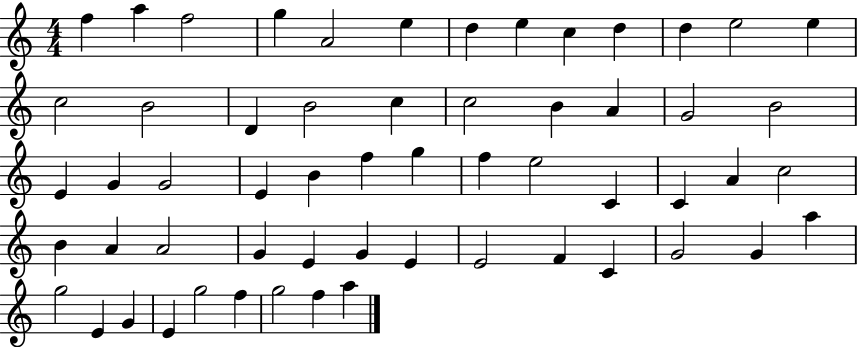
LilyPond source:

{
  \clef treble
  \numericTimeSignature
  \time 4/4
  \key c \major
  f''4 a''4 f''2 | g''4 a'2 e''4 | d''4 e''4 c''4 d''4 | d''4 e''2 e''4 | \break c''2 b'2 | d'4 b'2 c''4 | c''2 b'4 a'4 | g'2 b'2 | \break e'4 g'4 g'2 | e'4 b'4 f''4 g''4 | f''4 e''2 c'4 | c'4 a'4 c''2 | \break b'4 a'4 a'2 | g'4 e'4 g'4 e'4 | e'2 f'4 c'4 | g'2 g'4 a''4 | \break g''2 e'4 g'4 | e'4 g''2 f''4 | g''2 f''4 a''4 | \bar "|."
}